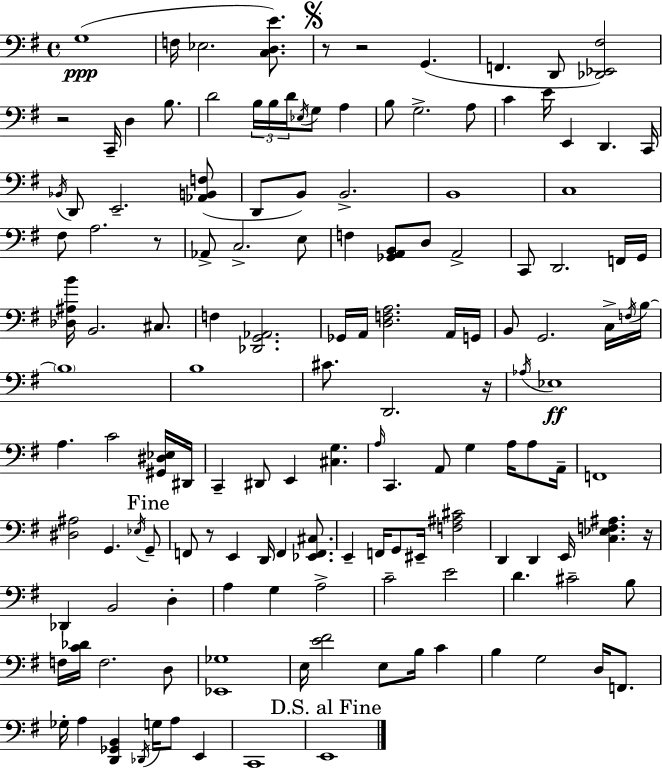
G3/w F3/s Eb3/h. [C3,D3,E4]/e. R/e R/h G2/q. F2/q. D2/e [Db2,Eb2,F#3]/h R/h C2/s D3/q B3/e. D4/h 3(B3/s B3/s D4/s) {Eb3/s} G3/e A3/q B3/e G3/h. A3/e C4/q E4/s E2/q D2/q. C2/s {Bb2/s} D2/e E2/h. [Ab2,B2,F3]/e D2/e B2/e B2/h. B2/w C3/w F#3/e A3/h. R/e Ab2/e C3/h. E3/e F3/q [Gb2,A2,B2]/e D3/e A2/h C2/e D2/h. F2/s G2/s [Db3,A#3,B4]/s B2/h. C#3/e. F3/q [Db2,G2,Ab2]/h. Gb2/s A2/s [D3,F3,A3]/h. A2/s G2/s B2/e G2/h. C3/s {F3/s} B3/s B3/w B3/w C#4/e. D2/h. R/s {Ab3/s} Eb3/w A3/q. C4/h [G#2,D#3,Eb3]/s D#2/s C2/q D#2/e E2/q [C#3,G3]/q. {A3/s} C2/q. A2/e G3/q A3/s A3/e A2/s F2/w [D#3,A#3]/h G2/q. {Eb3/s} G2/e F2/e R/e E2/q D2/s F2/q [Eb2,F2,C#3]/e. E2/q F2/s G2/e E#2/s [F3,A#3,C#4]/h D2/q D2/q E2/s [C3,Eb3,F3,A#3]/q. R/s Db2/q B2/h D3/q A3/q G3/q A3/h C4/h E4/h D4/q. C#4/h B3/e F3/s [C4,Db4]/s F3/h. D3/e [Eb2,Gb3]/w E3/s [E4,F#4]/h E3/e B3/s C4/q B3/q G3/h D3/s F2/e. Gb3/s A3/q [D2,Gb2,B2]/q {Db2/s} G3/s A3/e E2/q C2/w E2/w